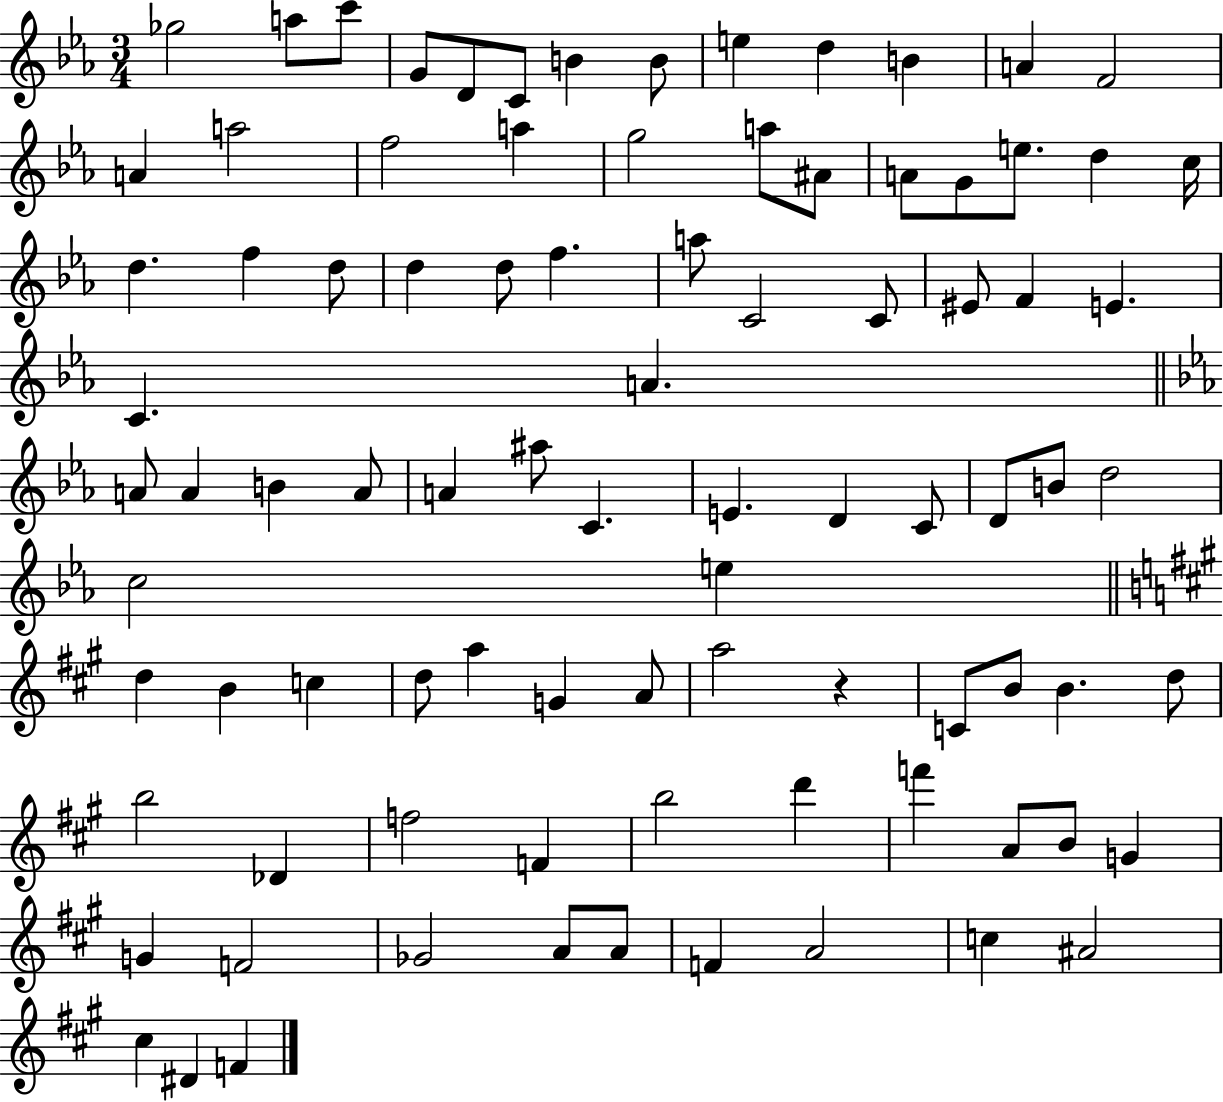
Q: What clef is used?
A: treble